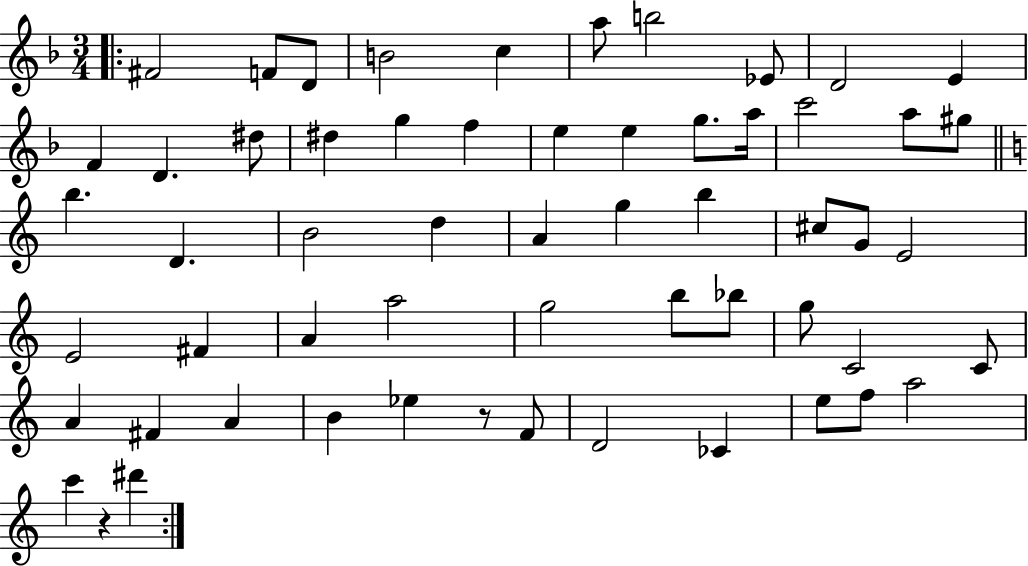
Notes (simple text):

F#4/h F4/e D4/e B4/h C5/q A5/e B5/h Eb4/e D4/h E4/q F4/q D4/q. D#5/e D#5/q G5/q F5/q E5/q E5/q G5/e. A5/s C6/h A5/e G#5/e B5/q. D4/q. B4/h D5/q A4/q G5/q B5/q C#5/e G4/e E4/h E4/h F#4/q A4/q A5/h G5/h B5/e Bb5/e G5/e C4/h C4/e A4/q F#4/q A4/q B4/q Eb5/q R/e F4/e D4/h Cb4/q E5/e F5/e A5/h C6/q R/q D#6/q